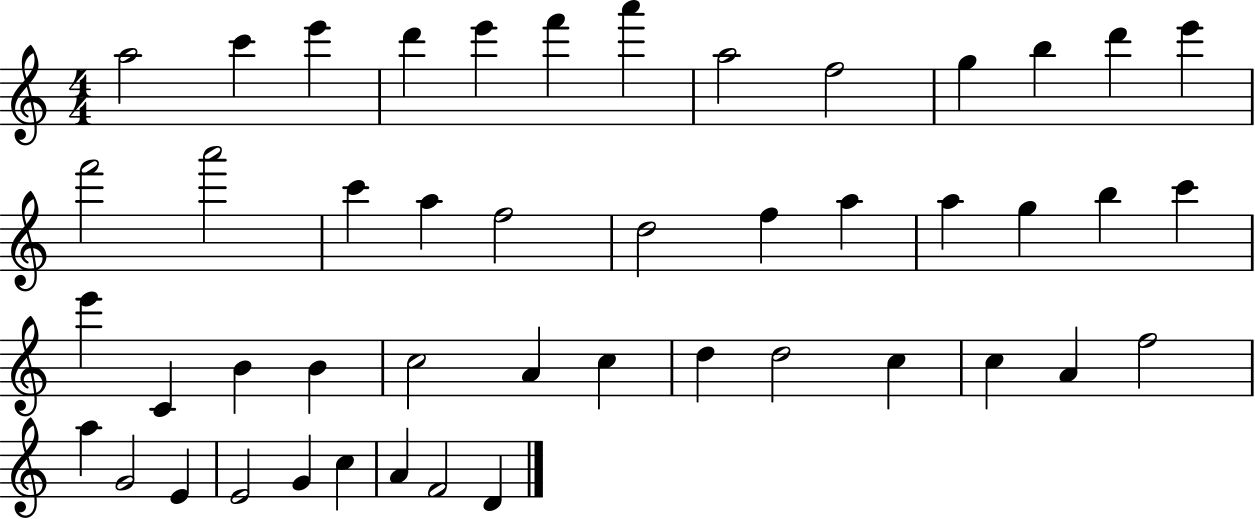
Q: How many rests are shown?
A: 0